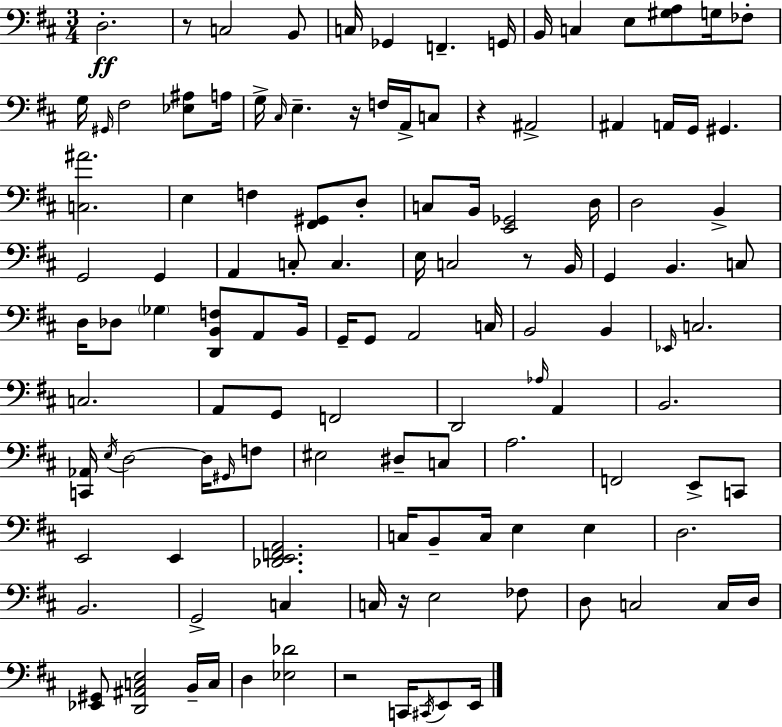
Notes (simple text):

D3/h. R/e C3/h B2/e C3/s Gb2/q F2/q. G2/s B2/s C3/q E3/e [G#3,A3]/e G3/s Fb3/e G3/s {G#2/s} F#3/h [Eb3,A#3]/e A3/s G3/s {C#3/s} E3/q. R/s F3/s A2/s C3/e R/q A#2/h A#2/q A2/s G2/s G#2/q. [C3,A#4]/h. E3/q F3/q [F#2,G#2]/e D3/e C3/e B2/s [E2,Gb2]/h D3/s D3/h B2/q G2/h G2/q A2/q C3/e C3/q. E3/s C3/h R/e B2/s G2/q B2/q. C3/e D3/s Db3/e Gb3/q [D2,B2,F3]/e A2/e B2/s G2/s G2/e A2/h C3/s B2/h B2/q {Eb2/s} C3/h. C3/h. A2/e G2/e F2/h D2/h {Ab3/s} A2/q B2/h. [C2,Ab2]/s {E3/s} D3/h D3/s {G#2/s} F3/e E#3/h D#3/e C3/e A3/h. F2/h E2/e C2/e E2/h E2/q [Db2,E2,F2,A2]/h. C3/s B2/e C3/s E3/q E3/q D3/h. B2/h. G2/h C3/q C3/s R/s E3/h Fb3/e D3/e C3/h C3/s D3/s [Eb2,G#2]/e [D2,A#2,C3,E3]/h B2/s C3/s D3/q [Eb3,Db4]/h R/h C2/s {C#2/s} E2/e E2/s